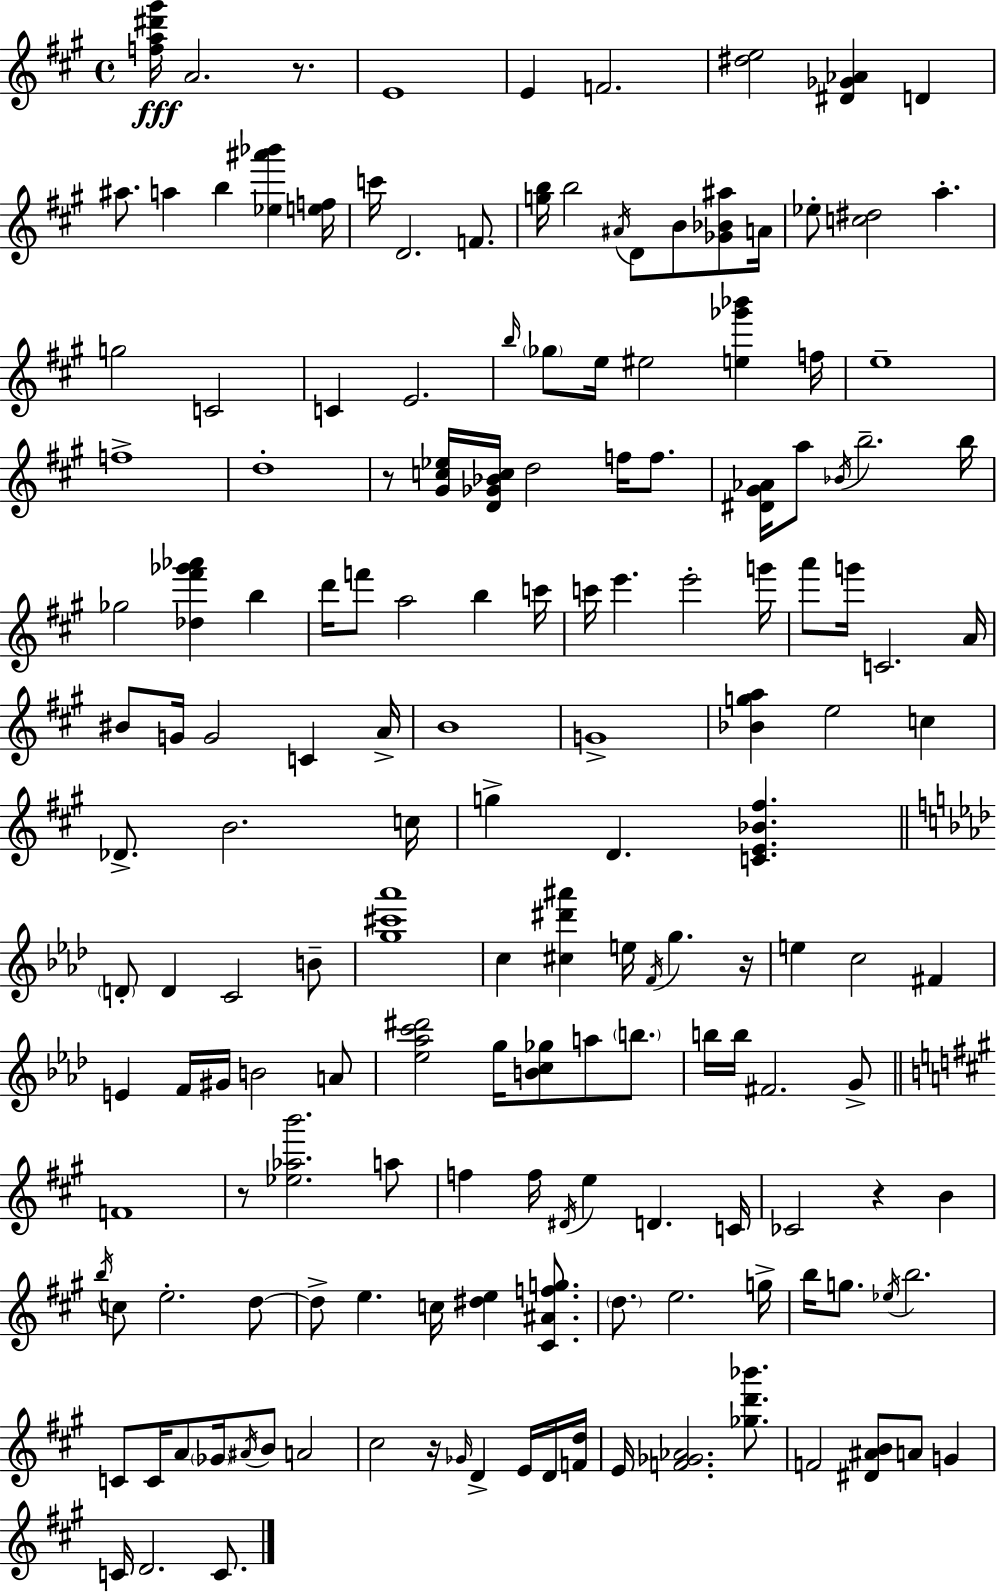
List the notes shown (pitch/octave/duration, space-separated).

[F5,A5,D#6,G#6]/s A4/h. R/e. E4/w E4/q F4/h. [D#5,E5]/h [D#4,Gb4,Ab4]/q D4/q A#5/e. A5/q B5/q [Eb5,A#6,Bb6]/q [E5,F5]/s C6/s D4/h. F4/e. [G5,B5]/s B5/h {A#4/s} D4/e B4/e [Gb4,Bb4,A#5]/e A4/s Eb5/e [C5,D#5]/h A5/q. G5/h C4/h C4/q E4/h. {B5/s} Gb5/e E5/s E#5/h [E5,Gb6,Bb6]/q F5/s E5/w F5/w D5/w R/e [G#4,C5,Eb5]/s [D4,Gb4,Bb4,C5]/s D5/h F5/s F5/e. [D#4,G#4,Ab4]/s A5/e {Bb4/s} B5/h. B5/s Gb5/h [Db5,F#6,Gb6,Ab6]/q B5/q D6/s F6/e A5/h B5/q C6/s C6/s E6/q. E6/h G6/s A6/e G6/s C4/h. A4/s B#4/e G4/s G4/h C4/q A4/s B4/w G4/w [Bb4,G5,A5]/q E5/h C5/q Db4/e. B4/h. C5/s G5/q D4/q. [C4,E4,Bb4,F#5]/q. D4/e D4/q C4/h B4/e [G5,C#6,Ab6]/w C5/q [C#5,D#6,A#6]/q E5/s {F4/s} G5/q. R/s E5/q C5/h F#4/q E4/q F4/s G#4/s B4/h A4/e [Eb5,Ab5,C6,D#6]/h G5/s [B4,C5,Gb5]/e A5/e B5/e. B5/s B5/s F#4/h. G4/e F4/w R/e [Eb5,Ab5,B6]/h. A5/e F5/q F5/s {D#4/s} E5/q D4/q. C4/s Cb4/h R/q B4/q {B5/s} C5/e E5/h. D5/e D5/e E5/q. C5/s [D#5,E5]/q [C#4,A#4,F5,G5]/e. D5/e. E5/h. G5/s B5/s G5/e. {Eb5/s} B5/h. C4/e C4/s A4/e Gb4/s {A#4/s} B4/e A4/h C#5/h R/s {Gb4/s} D4/q E4/s D4/s [F4,D5]/s E4/s [F4,Gb4,Ab4]/h. [Gb5,D6,Bb6]/e. F4/h [D#4,A#4,B4]/e A4/e G4/q C4/s D4/h. C4/e.